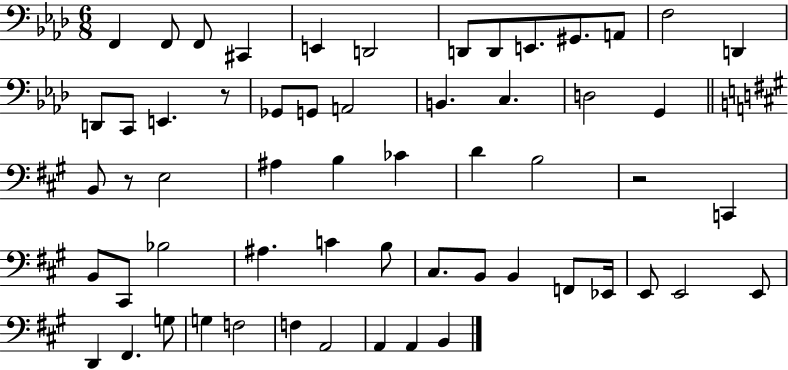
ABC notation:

X:1
T:
M:6/8
L:1/8
K:Ab clef=bass
F,,2 F,, F,, ^C,,2 | =E,,2 =D,,4 | =D,, =D,, =E,,3/2 ^G,,3/2 =A,, | F,4 =D,,2 |
=D,, C,, =E,,3 z | _G,, =G,, =A,,4 | =B,,3 C,3 | =D,4 G,,2 ||
K:A clef=bass
B,, z E,4 | ^A,2 B,2 _C2 | D2 B,4 | z4 =C,,2 |
B,, C,, _B,4 | ^A,3 =C2 B, | C,3/2 B,, B,,2 =F,, _E,,/2 | E,, E,,4 E,, |
D,,2 F,,3 =G, | =G,2 =F,4 | =F,2 A,,4 | A,,2 A,,2 B,,2 |]